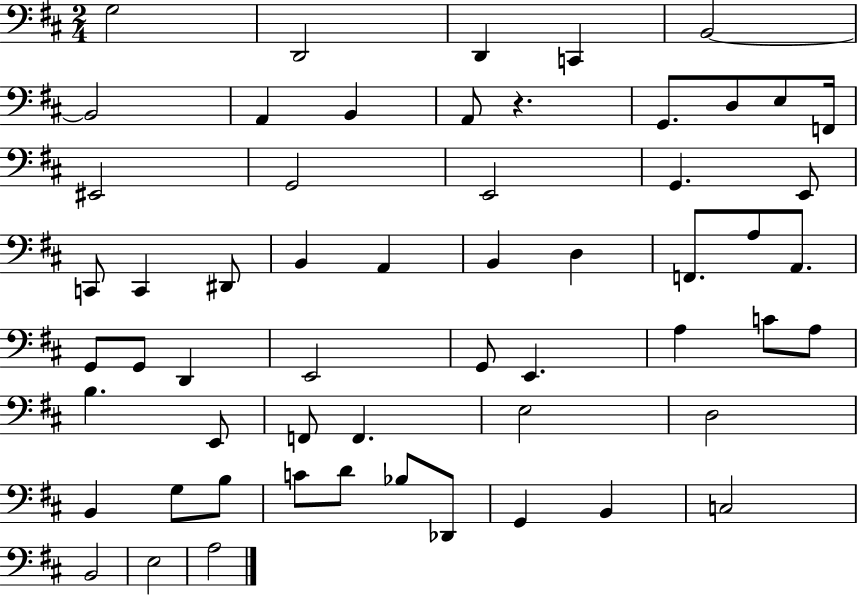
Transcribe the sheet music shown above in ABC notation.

X:1
T:
M:2/4
L:1/8
K:D clef=bass
G,4 | D,,4 | D,,2 =C,,2 | B,,4- |
B,,4 | A,,2 B,,2 | A,, z3 | G,,3/2 D, E, =F,,/2 |
^E,,4 | G,,4 | E,,4 | G,,3 E,, |
=C,, =C,,2 ^D,, | B,,2 A,,2 | B,,2 D,2 | =F,,3/2 A, A,,3/2 |
G,, G,, D,,2 | E,,4 | G,, E,,3 | A,2 =C A, |
B,3 E,, | =F,, =F,,3 | E,4 | D,4 |
B,,2 G, B, | =C D _B, _D,, | G,,2 B,,2 | =C,4 |
B,,4 | E,4 | A,4 |]